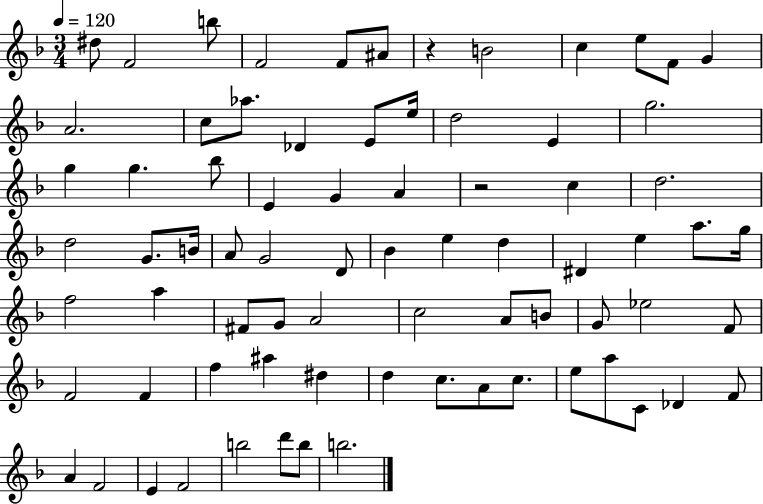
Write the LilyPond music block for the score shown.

{
  \clef treble
  \numericTimeSignature
  \time 3/4
  \key f \major
  \tempo 4 = 120
  dis''8 f'2 b''8 | f'2 f'8 ais'8 | r4 b'2 | c''4 e''8 f'8 g'4 | \break a'2. | c''8 aes''8. des'4 e'8 e''16 | d''2 e'4 | g''2. | \break g''4 g''4. bes''8 | e'4 g'4 a'4 | r2 c''4 | d''2. | \break d''2 g'8. b'16 | a'8 g'2 d'8 | bes'4 e''4 d''4 | dis'4 e''4 a''8. g''16 | \break f''2 a''4 | fis'8 g'8 a'2 | c''2 a'8 b'8 | g'8 ees''2 f'8 | \break f'2 f'4 | f''4 ais''4 dis''4 | d''4 c''8. a'8 c''8. | e''8 a''8 c'8 des'4 f'8 | \break a'4 f'2 | e'4 f'2 | b''2 d'''8 b''8 | b''2. | \break \bar "|."
}